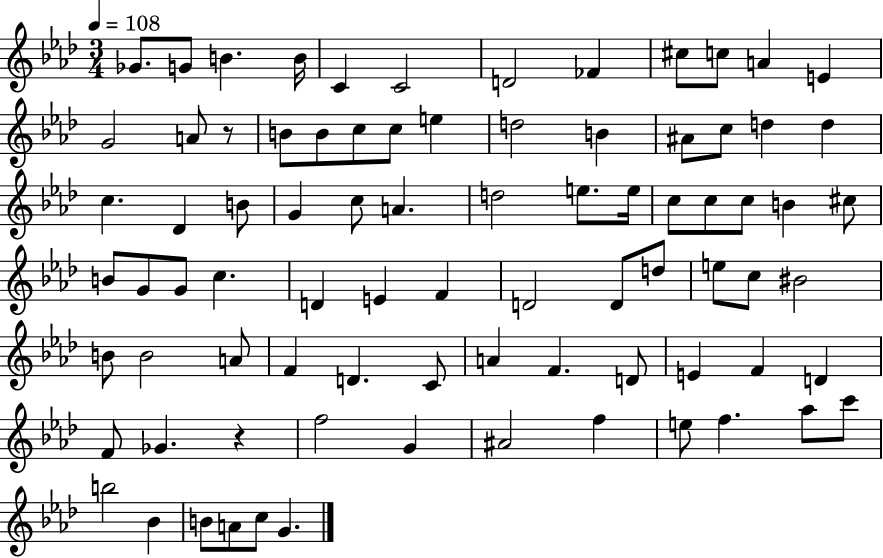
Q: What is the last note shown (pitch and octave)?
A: G4